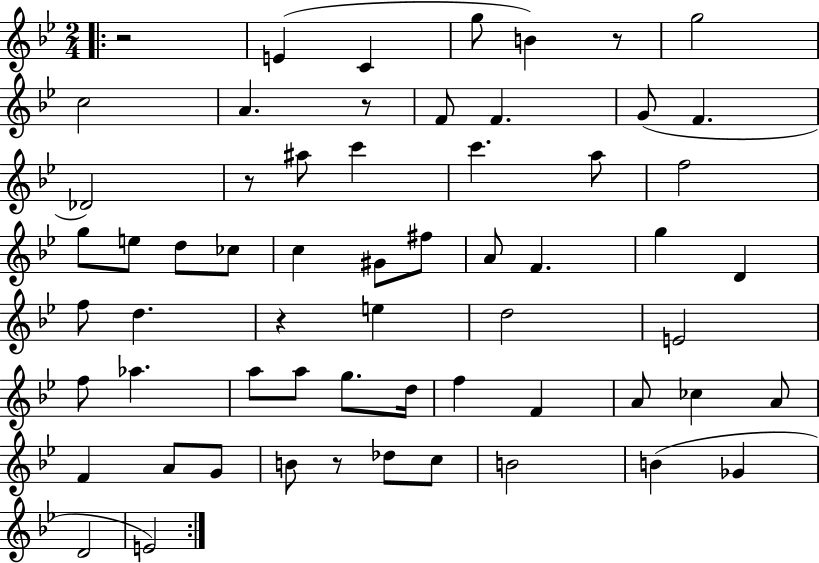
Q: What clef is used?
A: treble